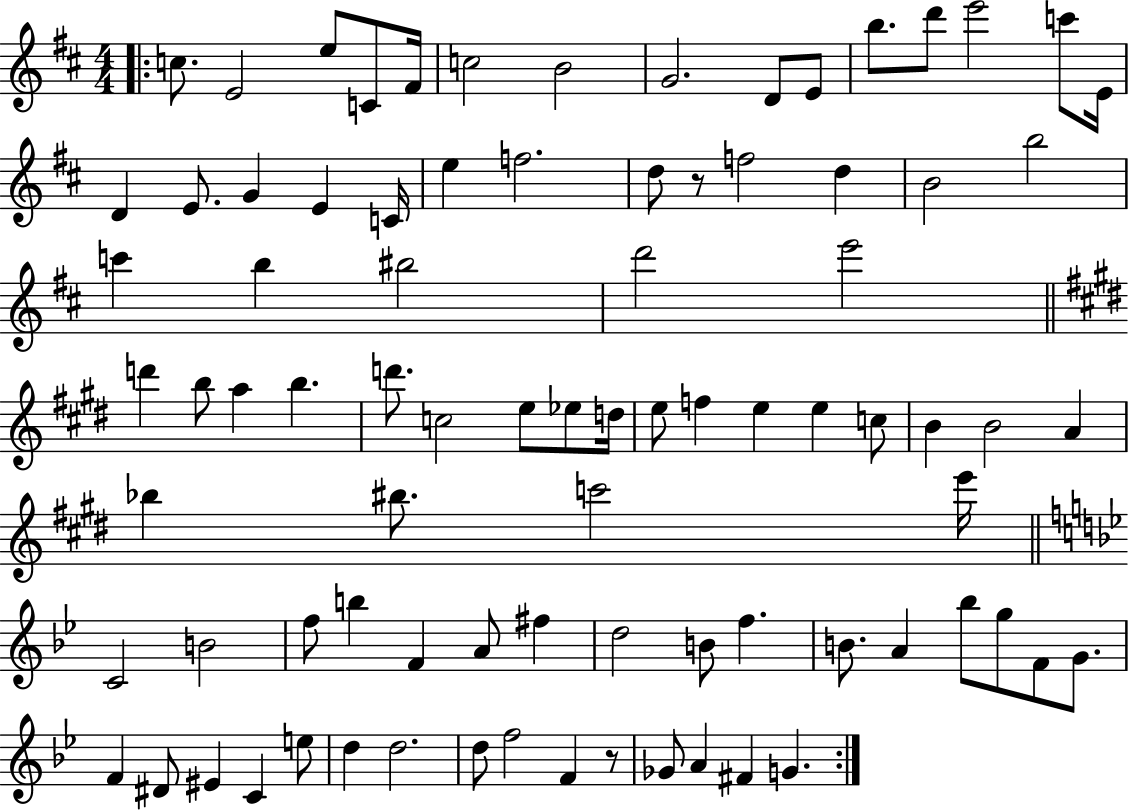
C5/e. E4/h E5/e C4/e F#4/s C5/h B4/h G4/h. D4/e E4/e B5/e. D6/e E6/h C6/e E4/s D4/q E4/e. G4/q E4/q C4/s E5/q F5/h. D5/e R/e F5/h D5/q B4/h B5/h C6/q B5/q B#5/h D6/h E6/h D6/q B5/e A5/q B5/q. D6/e. C5/h E5/e Eb5/e D5/s E5/e F5/q E5/q E5/q C5/e B4/q B4/h A4/q Bb5/q B#5/e. C6/h E6/s C4/h B4/h F5/e B5/q F4/q A4/e F#5/q D5/h B4/e F5/q. B4/e. A4/q Bb5/e G5/e F4/e G4/e. F4/q D#4/e E#4/q C4/q E5/e D5/q D5/h. D5/e F5/h F4/q R/e Gb4/e A4/q F#4/q G4/q.